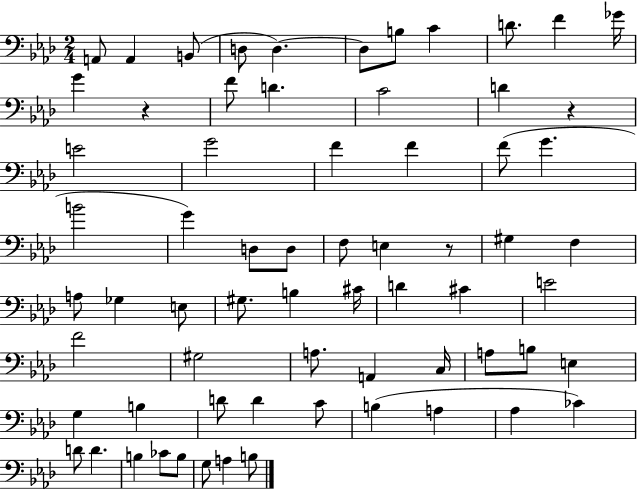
{
  \clef bass
  \numericTimeSignature
  \time 2/4
  \key aes \major
  a,8 a,4 b,8( | d8 d4.~) | d8 b8 c'4 | d'8. f'4 ges'16 | \break g'4 r4 | f'8 d'4. | c'2 | d'4 r4 | \break e'2 | g'2 | f'4 f'4 | f'8( g'4. | \break b'2 | g'4) d8 d8 | f8 e4 r8 | gis4 f4 | \break a8 ges4 e8 | gis8. b4 cis'16 | d'4 cis'4 | e'2 | \break f'2 | gis2 | a8. a,4 c16 | a8 b8 e4 | \break g4 b4 | d'8 d'4 c'8 | b4( a4 | aes4 ces'4) | \break d'8 d'4. | b4 ces'8 b8 | g8 a4 b8 | \bar "|."
}